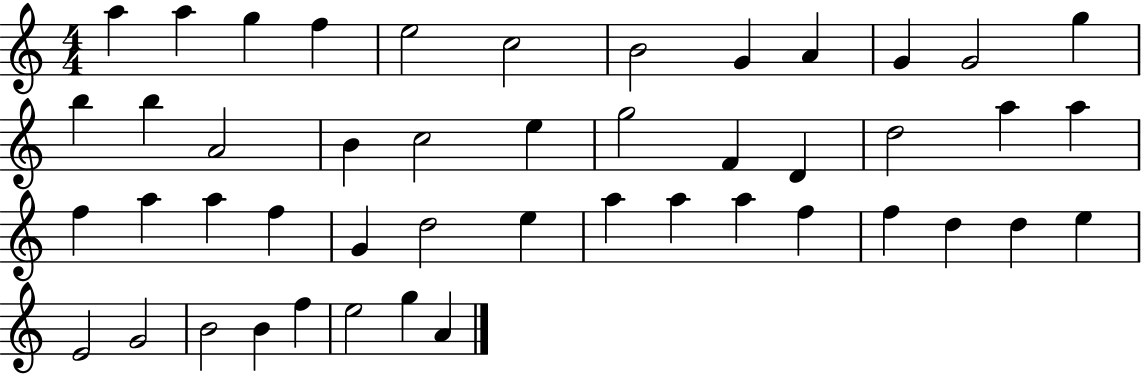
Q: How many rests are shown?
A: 0